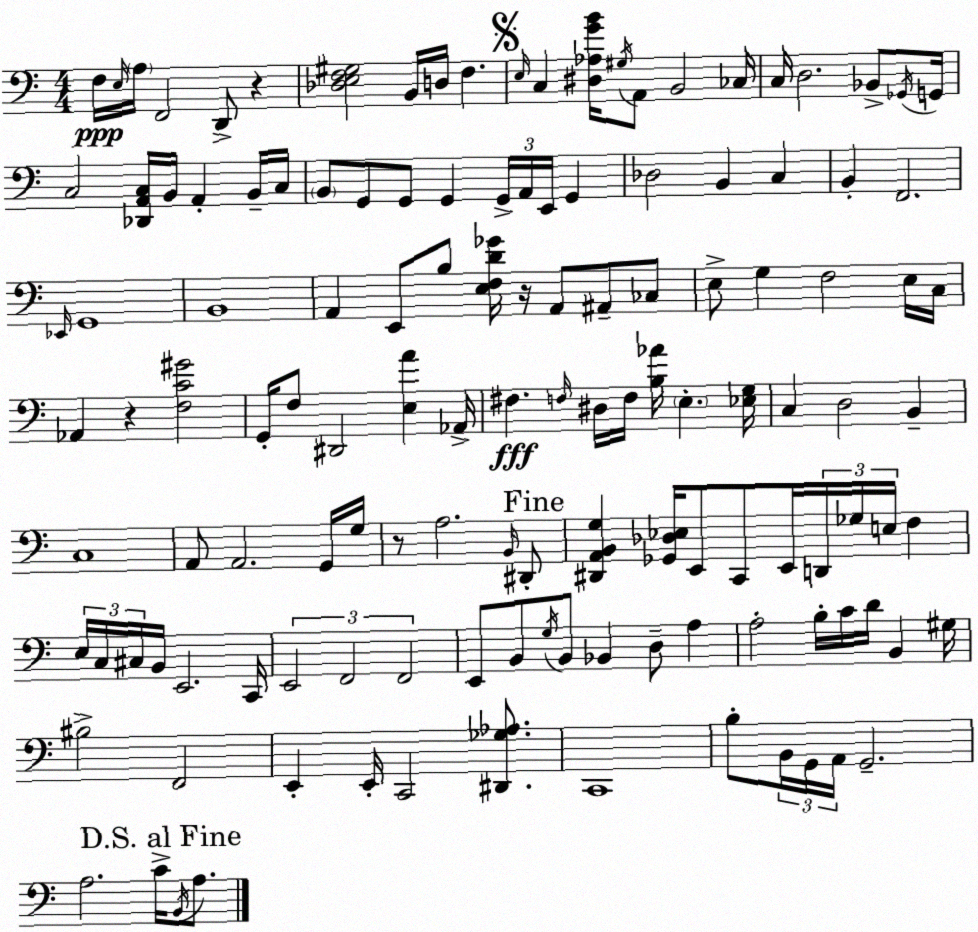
X:1
T:
M:4/4
L:1/8
K:Am clef=bass
!ppp!F,/2 {E,/2} A,/2 F,,4 !accent!D,, z2 | [_D,E,F,^G,]4 B,,/2 =D,/2 F,3 !segno!| {E,/2} C,2 [^D,_A,GB]/2 {/^G,/2} =A,, B,,4 _C,/2 | C,/2 D,6 !accent!_B,, {/_G,,/2} =G,,/2 |
C,4 [_D,,A,,C,]/2 B,,/2 .A,,2 !tenuto!B,,/2 C,/2 | B,, G,, G,, G,,2 (3!accent!G,,/2 A,,/2 E,,/2 G,,2 | _D,4 B,,2 C,2 | .B,,2 F,,6 |
{_E,,/2} G,,8 | B,,8 | A,,2 E,, B, [E,F,D_G]/2 z/2 A,, !tenuto!^A,, _C, | !accent!E, G,2 F,4 E,/2 C,/2 |
_A,,2 z2 [F,C^G]4 | .G,,/2 F, ^D,,4 [E,A]2 !accent!_A,,/2 | !fff!^F,3 {=F,/2} ^D,/2 =F,/2 [B,_A]/2 .E,3 [_E,G,]/2 | C,2 D,4 !tenuto!B,,2 |
C,8 | A,, A,,6 G,,/2 G,/2 | z A,6 {B,,/2} .^D,, "^Fine"| [^D,,A,,B,,G,]2 [_G,,_D,_E,]/2 =E,, C,, =E,,/2 (3=D,,/2 _G,/2 =E,/2 F,2 |
(3E,/2 C,/2 ^C,/2 B,,/2 E,,6 =C,,/2 | (3E,,4 F,,4 F,,4 | E,, B,, {/G,/2} B,, _B,,2 !tenuto!D, A,2 | .A,4 .B,/2 C/2 D/2 B,,2 ^G,/2 |
!accent!^B,4 F,,4 | .E,,2 .E,,/2 C,,4 [^D,,_G,_A,]3/2 | C,,8 | .B, (3B,,/2 G,,/2 A,,/2 !tenuto!G,,6 |
A,6 !accent!C/2 {/B,,/2} A,3/2 "^D.S. al Fine"|]